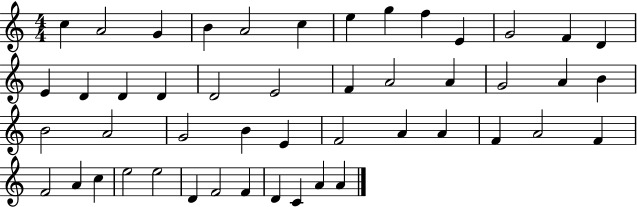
{
  \clef treble
  \numericTimeSignature
  \time 4/4
  \key c \major
  c''4 a'2 g'4 | b'4 a'2 c''4 | e''4 g''4 f''4 e'4 | g'2 f'4 d'4 | \break e'4 d'4 d'4 d'4 | d'2 e'2 | f'4 a'2 a'4 | g'2 a'4 b'4 | \break b'2 a'2 | g'2 b'4 e'4 | f'2 a'4 a'4 | f'4 a'2 f'4 | \break f'2 a'4 c''4 | e''2 e''2 | d'4 f'2 f'4 | d'4 c'4 a'4 a'4 | \break \bar "|."
}